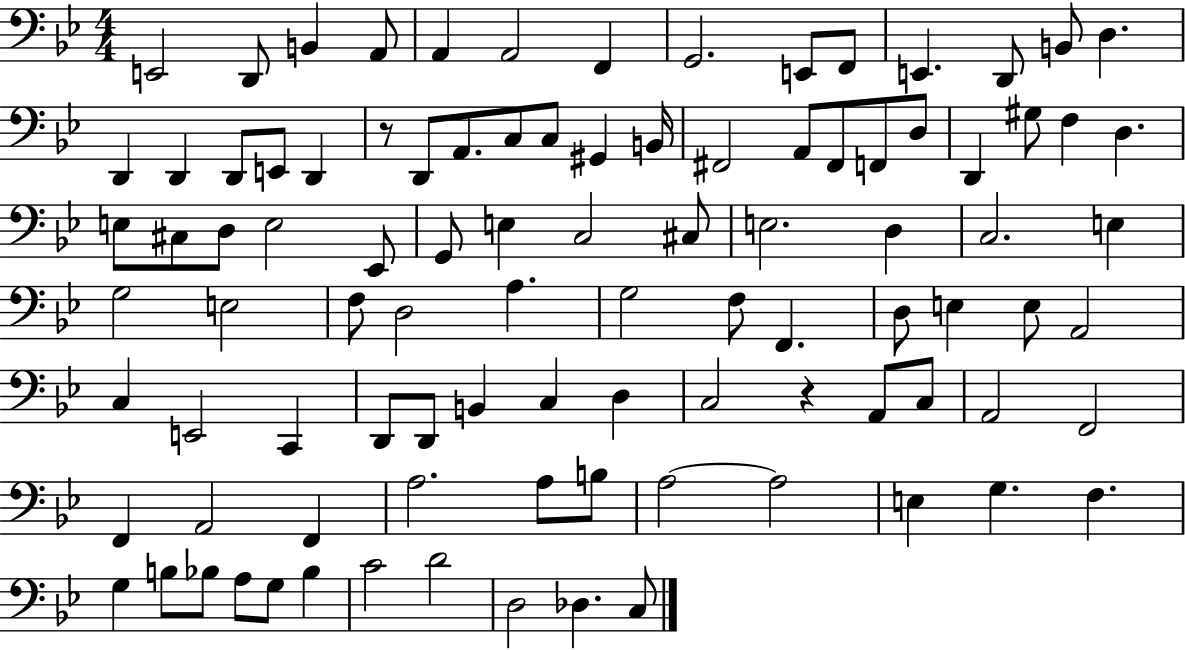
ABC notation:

X:1
T:
M:4/4
L:1/8
K:Bb clef=bass
=E,,4 D,, =B,,2 A,, | A,,2 A,,4 F,,2 | G,,6 =E,, F,, | =E,,3 D,, =B,, D,3 |
D,,2 D,,2 D,, =E,, D,,2 | z D,, A,,3/2 C, C, ^G,,2 =B,,/2 | ^F,,4 A,, ^F,, =F,, D, | D,,2 ^G, F,2 D,3 |
=E, ^C, D, =E,4 _E,, | G,, =E,2 C,4 ^C, | =E,6 D,2 | C,6 =E,2 |
G,4 =E,4 | F, D,4 A,3 | G,4 F, F,,3 | D, =E,2 =E, A,,4 |
C,2 =E,,4 C,,2 | D,, D,, =B,,2 C,2 D,2 | C,4 z2 A,, C, | A,,4 F,,4 |
F,,2 A,,4 F,,2 | A,6 A, =B, | A,4- A,4 | =E,2 G,3 F,3 |
G,2 =B, _B, A, G, _B,2 | C4 D4 | D,4 _D,3 C, |]